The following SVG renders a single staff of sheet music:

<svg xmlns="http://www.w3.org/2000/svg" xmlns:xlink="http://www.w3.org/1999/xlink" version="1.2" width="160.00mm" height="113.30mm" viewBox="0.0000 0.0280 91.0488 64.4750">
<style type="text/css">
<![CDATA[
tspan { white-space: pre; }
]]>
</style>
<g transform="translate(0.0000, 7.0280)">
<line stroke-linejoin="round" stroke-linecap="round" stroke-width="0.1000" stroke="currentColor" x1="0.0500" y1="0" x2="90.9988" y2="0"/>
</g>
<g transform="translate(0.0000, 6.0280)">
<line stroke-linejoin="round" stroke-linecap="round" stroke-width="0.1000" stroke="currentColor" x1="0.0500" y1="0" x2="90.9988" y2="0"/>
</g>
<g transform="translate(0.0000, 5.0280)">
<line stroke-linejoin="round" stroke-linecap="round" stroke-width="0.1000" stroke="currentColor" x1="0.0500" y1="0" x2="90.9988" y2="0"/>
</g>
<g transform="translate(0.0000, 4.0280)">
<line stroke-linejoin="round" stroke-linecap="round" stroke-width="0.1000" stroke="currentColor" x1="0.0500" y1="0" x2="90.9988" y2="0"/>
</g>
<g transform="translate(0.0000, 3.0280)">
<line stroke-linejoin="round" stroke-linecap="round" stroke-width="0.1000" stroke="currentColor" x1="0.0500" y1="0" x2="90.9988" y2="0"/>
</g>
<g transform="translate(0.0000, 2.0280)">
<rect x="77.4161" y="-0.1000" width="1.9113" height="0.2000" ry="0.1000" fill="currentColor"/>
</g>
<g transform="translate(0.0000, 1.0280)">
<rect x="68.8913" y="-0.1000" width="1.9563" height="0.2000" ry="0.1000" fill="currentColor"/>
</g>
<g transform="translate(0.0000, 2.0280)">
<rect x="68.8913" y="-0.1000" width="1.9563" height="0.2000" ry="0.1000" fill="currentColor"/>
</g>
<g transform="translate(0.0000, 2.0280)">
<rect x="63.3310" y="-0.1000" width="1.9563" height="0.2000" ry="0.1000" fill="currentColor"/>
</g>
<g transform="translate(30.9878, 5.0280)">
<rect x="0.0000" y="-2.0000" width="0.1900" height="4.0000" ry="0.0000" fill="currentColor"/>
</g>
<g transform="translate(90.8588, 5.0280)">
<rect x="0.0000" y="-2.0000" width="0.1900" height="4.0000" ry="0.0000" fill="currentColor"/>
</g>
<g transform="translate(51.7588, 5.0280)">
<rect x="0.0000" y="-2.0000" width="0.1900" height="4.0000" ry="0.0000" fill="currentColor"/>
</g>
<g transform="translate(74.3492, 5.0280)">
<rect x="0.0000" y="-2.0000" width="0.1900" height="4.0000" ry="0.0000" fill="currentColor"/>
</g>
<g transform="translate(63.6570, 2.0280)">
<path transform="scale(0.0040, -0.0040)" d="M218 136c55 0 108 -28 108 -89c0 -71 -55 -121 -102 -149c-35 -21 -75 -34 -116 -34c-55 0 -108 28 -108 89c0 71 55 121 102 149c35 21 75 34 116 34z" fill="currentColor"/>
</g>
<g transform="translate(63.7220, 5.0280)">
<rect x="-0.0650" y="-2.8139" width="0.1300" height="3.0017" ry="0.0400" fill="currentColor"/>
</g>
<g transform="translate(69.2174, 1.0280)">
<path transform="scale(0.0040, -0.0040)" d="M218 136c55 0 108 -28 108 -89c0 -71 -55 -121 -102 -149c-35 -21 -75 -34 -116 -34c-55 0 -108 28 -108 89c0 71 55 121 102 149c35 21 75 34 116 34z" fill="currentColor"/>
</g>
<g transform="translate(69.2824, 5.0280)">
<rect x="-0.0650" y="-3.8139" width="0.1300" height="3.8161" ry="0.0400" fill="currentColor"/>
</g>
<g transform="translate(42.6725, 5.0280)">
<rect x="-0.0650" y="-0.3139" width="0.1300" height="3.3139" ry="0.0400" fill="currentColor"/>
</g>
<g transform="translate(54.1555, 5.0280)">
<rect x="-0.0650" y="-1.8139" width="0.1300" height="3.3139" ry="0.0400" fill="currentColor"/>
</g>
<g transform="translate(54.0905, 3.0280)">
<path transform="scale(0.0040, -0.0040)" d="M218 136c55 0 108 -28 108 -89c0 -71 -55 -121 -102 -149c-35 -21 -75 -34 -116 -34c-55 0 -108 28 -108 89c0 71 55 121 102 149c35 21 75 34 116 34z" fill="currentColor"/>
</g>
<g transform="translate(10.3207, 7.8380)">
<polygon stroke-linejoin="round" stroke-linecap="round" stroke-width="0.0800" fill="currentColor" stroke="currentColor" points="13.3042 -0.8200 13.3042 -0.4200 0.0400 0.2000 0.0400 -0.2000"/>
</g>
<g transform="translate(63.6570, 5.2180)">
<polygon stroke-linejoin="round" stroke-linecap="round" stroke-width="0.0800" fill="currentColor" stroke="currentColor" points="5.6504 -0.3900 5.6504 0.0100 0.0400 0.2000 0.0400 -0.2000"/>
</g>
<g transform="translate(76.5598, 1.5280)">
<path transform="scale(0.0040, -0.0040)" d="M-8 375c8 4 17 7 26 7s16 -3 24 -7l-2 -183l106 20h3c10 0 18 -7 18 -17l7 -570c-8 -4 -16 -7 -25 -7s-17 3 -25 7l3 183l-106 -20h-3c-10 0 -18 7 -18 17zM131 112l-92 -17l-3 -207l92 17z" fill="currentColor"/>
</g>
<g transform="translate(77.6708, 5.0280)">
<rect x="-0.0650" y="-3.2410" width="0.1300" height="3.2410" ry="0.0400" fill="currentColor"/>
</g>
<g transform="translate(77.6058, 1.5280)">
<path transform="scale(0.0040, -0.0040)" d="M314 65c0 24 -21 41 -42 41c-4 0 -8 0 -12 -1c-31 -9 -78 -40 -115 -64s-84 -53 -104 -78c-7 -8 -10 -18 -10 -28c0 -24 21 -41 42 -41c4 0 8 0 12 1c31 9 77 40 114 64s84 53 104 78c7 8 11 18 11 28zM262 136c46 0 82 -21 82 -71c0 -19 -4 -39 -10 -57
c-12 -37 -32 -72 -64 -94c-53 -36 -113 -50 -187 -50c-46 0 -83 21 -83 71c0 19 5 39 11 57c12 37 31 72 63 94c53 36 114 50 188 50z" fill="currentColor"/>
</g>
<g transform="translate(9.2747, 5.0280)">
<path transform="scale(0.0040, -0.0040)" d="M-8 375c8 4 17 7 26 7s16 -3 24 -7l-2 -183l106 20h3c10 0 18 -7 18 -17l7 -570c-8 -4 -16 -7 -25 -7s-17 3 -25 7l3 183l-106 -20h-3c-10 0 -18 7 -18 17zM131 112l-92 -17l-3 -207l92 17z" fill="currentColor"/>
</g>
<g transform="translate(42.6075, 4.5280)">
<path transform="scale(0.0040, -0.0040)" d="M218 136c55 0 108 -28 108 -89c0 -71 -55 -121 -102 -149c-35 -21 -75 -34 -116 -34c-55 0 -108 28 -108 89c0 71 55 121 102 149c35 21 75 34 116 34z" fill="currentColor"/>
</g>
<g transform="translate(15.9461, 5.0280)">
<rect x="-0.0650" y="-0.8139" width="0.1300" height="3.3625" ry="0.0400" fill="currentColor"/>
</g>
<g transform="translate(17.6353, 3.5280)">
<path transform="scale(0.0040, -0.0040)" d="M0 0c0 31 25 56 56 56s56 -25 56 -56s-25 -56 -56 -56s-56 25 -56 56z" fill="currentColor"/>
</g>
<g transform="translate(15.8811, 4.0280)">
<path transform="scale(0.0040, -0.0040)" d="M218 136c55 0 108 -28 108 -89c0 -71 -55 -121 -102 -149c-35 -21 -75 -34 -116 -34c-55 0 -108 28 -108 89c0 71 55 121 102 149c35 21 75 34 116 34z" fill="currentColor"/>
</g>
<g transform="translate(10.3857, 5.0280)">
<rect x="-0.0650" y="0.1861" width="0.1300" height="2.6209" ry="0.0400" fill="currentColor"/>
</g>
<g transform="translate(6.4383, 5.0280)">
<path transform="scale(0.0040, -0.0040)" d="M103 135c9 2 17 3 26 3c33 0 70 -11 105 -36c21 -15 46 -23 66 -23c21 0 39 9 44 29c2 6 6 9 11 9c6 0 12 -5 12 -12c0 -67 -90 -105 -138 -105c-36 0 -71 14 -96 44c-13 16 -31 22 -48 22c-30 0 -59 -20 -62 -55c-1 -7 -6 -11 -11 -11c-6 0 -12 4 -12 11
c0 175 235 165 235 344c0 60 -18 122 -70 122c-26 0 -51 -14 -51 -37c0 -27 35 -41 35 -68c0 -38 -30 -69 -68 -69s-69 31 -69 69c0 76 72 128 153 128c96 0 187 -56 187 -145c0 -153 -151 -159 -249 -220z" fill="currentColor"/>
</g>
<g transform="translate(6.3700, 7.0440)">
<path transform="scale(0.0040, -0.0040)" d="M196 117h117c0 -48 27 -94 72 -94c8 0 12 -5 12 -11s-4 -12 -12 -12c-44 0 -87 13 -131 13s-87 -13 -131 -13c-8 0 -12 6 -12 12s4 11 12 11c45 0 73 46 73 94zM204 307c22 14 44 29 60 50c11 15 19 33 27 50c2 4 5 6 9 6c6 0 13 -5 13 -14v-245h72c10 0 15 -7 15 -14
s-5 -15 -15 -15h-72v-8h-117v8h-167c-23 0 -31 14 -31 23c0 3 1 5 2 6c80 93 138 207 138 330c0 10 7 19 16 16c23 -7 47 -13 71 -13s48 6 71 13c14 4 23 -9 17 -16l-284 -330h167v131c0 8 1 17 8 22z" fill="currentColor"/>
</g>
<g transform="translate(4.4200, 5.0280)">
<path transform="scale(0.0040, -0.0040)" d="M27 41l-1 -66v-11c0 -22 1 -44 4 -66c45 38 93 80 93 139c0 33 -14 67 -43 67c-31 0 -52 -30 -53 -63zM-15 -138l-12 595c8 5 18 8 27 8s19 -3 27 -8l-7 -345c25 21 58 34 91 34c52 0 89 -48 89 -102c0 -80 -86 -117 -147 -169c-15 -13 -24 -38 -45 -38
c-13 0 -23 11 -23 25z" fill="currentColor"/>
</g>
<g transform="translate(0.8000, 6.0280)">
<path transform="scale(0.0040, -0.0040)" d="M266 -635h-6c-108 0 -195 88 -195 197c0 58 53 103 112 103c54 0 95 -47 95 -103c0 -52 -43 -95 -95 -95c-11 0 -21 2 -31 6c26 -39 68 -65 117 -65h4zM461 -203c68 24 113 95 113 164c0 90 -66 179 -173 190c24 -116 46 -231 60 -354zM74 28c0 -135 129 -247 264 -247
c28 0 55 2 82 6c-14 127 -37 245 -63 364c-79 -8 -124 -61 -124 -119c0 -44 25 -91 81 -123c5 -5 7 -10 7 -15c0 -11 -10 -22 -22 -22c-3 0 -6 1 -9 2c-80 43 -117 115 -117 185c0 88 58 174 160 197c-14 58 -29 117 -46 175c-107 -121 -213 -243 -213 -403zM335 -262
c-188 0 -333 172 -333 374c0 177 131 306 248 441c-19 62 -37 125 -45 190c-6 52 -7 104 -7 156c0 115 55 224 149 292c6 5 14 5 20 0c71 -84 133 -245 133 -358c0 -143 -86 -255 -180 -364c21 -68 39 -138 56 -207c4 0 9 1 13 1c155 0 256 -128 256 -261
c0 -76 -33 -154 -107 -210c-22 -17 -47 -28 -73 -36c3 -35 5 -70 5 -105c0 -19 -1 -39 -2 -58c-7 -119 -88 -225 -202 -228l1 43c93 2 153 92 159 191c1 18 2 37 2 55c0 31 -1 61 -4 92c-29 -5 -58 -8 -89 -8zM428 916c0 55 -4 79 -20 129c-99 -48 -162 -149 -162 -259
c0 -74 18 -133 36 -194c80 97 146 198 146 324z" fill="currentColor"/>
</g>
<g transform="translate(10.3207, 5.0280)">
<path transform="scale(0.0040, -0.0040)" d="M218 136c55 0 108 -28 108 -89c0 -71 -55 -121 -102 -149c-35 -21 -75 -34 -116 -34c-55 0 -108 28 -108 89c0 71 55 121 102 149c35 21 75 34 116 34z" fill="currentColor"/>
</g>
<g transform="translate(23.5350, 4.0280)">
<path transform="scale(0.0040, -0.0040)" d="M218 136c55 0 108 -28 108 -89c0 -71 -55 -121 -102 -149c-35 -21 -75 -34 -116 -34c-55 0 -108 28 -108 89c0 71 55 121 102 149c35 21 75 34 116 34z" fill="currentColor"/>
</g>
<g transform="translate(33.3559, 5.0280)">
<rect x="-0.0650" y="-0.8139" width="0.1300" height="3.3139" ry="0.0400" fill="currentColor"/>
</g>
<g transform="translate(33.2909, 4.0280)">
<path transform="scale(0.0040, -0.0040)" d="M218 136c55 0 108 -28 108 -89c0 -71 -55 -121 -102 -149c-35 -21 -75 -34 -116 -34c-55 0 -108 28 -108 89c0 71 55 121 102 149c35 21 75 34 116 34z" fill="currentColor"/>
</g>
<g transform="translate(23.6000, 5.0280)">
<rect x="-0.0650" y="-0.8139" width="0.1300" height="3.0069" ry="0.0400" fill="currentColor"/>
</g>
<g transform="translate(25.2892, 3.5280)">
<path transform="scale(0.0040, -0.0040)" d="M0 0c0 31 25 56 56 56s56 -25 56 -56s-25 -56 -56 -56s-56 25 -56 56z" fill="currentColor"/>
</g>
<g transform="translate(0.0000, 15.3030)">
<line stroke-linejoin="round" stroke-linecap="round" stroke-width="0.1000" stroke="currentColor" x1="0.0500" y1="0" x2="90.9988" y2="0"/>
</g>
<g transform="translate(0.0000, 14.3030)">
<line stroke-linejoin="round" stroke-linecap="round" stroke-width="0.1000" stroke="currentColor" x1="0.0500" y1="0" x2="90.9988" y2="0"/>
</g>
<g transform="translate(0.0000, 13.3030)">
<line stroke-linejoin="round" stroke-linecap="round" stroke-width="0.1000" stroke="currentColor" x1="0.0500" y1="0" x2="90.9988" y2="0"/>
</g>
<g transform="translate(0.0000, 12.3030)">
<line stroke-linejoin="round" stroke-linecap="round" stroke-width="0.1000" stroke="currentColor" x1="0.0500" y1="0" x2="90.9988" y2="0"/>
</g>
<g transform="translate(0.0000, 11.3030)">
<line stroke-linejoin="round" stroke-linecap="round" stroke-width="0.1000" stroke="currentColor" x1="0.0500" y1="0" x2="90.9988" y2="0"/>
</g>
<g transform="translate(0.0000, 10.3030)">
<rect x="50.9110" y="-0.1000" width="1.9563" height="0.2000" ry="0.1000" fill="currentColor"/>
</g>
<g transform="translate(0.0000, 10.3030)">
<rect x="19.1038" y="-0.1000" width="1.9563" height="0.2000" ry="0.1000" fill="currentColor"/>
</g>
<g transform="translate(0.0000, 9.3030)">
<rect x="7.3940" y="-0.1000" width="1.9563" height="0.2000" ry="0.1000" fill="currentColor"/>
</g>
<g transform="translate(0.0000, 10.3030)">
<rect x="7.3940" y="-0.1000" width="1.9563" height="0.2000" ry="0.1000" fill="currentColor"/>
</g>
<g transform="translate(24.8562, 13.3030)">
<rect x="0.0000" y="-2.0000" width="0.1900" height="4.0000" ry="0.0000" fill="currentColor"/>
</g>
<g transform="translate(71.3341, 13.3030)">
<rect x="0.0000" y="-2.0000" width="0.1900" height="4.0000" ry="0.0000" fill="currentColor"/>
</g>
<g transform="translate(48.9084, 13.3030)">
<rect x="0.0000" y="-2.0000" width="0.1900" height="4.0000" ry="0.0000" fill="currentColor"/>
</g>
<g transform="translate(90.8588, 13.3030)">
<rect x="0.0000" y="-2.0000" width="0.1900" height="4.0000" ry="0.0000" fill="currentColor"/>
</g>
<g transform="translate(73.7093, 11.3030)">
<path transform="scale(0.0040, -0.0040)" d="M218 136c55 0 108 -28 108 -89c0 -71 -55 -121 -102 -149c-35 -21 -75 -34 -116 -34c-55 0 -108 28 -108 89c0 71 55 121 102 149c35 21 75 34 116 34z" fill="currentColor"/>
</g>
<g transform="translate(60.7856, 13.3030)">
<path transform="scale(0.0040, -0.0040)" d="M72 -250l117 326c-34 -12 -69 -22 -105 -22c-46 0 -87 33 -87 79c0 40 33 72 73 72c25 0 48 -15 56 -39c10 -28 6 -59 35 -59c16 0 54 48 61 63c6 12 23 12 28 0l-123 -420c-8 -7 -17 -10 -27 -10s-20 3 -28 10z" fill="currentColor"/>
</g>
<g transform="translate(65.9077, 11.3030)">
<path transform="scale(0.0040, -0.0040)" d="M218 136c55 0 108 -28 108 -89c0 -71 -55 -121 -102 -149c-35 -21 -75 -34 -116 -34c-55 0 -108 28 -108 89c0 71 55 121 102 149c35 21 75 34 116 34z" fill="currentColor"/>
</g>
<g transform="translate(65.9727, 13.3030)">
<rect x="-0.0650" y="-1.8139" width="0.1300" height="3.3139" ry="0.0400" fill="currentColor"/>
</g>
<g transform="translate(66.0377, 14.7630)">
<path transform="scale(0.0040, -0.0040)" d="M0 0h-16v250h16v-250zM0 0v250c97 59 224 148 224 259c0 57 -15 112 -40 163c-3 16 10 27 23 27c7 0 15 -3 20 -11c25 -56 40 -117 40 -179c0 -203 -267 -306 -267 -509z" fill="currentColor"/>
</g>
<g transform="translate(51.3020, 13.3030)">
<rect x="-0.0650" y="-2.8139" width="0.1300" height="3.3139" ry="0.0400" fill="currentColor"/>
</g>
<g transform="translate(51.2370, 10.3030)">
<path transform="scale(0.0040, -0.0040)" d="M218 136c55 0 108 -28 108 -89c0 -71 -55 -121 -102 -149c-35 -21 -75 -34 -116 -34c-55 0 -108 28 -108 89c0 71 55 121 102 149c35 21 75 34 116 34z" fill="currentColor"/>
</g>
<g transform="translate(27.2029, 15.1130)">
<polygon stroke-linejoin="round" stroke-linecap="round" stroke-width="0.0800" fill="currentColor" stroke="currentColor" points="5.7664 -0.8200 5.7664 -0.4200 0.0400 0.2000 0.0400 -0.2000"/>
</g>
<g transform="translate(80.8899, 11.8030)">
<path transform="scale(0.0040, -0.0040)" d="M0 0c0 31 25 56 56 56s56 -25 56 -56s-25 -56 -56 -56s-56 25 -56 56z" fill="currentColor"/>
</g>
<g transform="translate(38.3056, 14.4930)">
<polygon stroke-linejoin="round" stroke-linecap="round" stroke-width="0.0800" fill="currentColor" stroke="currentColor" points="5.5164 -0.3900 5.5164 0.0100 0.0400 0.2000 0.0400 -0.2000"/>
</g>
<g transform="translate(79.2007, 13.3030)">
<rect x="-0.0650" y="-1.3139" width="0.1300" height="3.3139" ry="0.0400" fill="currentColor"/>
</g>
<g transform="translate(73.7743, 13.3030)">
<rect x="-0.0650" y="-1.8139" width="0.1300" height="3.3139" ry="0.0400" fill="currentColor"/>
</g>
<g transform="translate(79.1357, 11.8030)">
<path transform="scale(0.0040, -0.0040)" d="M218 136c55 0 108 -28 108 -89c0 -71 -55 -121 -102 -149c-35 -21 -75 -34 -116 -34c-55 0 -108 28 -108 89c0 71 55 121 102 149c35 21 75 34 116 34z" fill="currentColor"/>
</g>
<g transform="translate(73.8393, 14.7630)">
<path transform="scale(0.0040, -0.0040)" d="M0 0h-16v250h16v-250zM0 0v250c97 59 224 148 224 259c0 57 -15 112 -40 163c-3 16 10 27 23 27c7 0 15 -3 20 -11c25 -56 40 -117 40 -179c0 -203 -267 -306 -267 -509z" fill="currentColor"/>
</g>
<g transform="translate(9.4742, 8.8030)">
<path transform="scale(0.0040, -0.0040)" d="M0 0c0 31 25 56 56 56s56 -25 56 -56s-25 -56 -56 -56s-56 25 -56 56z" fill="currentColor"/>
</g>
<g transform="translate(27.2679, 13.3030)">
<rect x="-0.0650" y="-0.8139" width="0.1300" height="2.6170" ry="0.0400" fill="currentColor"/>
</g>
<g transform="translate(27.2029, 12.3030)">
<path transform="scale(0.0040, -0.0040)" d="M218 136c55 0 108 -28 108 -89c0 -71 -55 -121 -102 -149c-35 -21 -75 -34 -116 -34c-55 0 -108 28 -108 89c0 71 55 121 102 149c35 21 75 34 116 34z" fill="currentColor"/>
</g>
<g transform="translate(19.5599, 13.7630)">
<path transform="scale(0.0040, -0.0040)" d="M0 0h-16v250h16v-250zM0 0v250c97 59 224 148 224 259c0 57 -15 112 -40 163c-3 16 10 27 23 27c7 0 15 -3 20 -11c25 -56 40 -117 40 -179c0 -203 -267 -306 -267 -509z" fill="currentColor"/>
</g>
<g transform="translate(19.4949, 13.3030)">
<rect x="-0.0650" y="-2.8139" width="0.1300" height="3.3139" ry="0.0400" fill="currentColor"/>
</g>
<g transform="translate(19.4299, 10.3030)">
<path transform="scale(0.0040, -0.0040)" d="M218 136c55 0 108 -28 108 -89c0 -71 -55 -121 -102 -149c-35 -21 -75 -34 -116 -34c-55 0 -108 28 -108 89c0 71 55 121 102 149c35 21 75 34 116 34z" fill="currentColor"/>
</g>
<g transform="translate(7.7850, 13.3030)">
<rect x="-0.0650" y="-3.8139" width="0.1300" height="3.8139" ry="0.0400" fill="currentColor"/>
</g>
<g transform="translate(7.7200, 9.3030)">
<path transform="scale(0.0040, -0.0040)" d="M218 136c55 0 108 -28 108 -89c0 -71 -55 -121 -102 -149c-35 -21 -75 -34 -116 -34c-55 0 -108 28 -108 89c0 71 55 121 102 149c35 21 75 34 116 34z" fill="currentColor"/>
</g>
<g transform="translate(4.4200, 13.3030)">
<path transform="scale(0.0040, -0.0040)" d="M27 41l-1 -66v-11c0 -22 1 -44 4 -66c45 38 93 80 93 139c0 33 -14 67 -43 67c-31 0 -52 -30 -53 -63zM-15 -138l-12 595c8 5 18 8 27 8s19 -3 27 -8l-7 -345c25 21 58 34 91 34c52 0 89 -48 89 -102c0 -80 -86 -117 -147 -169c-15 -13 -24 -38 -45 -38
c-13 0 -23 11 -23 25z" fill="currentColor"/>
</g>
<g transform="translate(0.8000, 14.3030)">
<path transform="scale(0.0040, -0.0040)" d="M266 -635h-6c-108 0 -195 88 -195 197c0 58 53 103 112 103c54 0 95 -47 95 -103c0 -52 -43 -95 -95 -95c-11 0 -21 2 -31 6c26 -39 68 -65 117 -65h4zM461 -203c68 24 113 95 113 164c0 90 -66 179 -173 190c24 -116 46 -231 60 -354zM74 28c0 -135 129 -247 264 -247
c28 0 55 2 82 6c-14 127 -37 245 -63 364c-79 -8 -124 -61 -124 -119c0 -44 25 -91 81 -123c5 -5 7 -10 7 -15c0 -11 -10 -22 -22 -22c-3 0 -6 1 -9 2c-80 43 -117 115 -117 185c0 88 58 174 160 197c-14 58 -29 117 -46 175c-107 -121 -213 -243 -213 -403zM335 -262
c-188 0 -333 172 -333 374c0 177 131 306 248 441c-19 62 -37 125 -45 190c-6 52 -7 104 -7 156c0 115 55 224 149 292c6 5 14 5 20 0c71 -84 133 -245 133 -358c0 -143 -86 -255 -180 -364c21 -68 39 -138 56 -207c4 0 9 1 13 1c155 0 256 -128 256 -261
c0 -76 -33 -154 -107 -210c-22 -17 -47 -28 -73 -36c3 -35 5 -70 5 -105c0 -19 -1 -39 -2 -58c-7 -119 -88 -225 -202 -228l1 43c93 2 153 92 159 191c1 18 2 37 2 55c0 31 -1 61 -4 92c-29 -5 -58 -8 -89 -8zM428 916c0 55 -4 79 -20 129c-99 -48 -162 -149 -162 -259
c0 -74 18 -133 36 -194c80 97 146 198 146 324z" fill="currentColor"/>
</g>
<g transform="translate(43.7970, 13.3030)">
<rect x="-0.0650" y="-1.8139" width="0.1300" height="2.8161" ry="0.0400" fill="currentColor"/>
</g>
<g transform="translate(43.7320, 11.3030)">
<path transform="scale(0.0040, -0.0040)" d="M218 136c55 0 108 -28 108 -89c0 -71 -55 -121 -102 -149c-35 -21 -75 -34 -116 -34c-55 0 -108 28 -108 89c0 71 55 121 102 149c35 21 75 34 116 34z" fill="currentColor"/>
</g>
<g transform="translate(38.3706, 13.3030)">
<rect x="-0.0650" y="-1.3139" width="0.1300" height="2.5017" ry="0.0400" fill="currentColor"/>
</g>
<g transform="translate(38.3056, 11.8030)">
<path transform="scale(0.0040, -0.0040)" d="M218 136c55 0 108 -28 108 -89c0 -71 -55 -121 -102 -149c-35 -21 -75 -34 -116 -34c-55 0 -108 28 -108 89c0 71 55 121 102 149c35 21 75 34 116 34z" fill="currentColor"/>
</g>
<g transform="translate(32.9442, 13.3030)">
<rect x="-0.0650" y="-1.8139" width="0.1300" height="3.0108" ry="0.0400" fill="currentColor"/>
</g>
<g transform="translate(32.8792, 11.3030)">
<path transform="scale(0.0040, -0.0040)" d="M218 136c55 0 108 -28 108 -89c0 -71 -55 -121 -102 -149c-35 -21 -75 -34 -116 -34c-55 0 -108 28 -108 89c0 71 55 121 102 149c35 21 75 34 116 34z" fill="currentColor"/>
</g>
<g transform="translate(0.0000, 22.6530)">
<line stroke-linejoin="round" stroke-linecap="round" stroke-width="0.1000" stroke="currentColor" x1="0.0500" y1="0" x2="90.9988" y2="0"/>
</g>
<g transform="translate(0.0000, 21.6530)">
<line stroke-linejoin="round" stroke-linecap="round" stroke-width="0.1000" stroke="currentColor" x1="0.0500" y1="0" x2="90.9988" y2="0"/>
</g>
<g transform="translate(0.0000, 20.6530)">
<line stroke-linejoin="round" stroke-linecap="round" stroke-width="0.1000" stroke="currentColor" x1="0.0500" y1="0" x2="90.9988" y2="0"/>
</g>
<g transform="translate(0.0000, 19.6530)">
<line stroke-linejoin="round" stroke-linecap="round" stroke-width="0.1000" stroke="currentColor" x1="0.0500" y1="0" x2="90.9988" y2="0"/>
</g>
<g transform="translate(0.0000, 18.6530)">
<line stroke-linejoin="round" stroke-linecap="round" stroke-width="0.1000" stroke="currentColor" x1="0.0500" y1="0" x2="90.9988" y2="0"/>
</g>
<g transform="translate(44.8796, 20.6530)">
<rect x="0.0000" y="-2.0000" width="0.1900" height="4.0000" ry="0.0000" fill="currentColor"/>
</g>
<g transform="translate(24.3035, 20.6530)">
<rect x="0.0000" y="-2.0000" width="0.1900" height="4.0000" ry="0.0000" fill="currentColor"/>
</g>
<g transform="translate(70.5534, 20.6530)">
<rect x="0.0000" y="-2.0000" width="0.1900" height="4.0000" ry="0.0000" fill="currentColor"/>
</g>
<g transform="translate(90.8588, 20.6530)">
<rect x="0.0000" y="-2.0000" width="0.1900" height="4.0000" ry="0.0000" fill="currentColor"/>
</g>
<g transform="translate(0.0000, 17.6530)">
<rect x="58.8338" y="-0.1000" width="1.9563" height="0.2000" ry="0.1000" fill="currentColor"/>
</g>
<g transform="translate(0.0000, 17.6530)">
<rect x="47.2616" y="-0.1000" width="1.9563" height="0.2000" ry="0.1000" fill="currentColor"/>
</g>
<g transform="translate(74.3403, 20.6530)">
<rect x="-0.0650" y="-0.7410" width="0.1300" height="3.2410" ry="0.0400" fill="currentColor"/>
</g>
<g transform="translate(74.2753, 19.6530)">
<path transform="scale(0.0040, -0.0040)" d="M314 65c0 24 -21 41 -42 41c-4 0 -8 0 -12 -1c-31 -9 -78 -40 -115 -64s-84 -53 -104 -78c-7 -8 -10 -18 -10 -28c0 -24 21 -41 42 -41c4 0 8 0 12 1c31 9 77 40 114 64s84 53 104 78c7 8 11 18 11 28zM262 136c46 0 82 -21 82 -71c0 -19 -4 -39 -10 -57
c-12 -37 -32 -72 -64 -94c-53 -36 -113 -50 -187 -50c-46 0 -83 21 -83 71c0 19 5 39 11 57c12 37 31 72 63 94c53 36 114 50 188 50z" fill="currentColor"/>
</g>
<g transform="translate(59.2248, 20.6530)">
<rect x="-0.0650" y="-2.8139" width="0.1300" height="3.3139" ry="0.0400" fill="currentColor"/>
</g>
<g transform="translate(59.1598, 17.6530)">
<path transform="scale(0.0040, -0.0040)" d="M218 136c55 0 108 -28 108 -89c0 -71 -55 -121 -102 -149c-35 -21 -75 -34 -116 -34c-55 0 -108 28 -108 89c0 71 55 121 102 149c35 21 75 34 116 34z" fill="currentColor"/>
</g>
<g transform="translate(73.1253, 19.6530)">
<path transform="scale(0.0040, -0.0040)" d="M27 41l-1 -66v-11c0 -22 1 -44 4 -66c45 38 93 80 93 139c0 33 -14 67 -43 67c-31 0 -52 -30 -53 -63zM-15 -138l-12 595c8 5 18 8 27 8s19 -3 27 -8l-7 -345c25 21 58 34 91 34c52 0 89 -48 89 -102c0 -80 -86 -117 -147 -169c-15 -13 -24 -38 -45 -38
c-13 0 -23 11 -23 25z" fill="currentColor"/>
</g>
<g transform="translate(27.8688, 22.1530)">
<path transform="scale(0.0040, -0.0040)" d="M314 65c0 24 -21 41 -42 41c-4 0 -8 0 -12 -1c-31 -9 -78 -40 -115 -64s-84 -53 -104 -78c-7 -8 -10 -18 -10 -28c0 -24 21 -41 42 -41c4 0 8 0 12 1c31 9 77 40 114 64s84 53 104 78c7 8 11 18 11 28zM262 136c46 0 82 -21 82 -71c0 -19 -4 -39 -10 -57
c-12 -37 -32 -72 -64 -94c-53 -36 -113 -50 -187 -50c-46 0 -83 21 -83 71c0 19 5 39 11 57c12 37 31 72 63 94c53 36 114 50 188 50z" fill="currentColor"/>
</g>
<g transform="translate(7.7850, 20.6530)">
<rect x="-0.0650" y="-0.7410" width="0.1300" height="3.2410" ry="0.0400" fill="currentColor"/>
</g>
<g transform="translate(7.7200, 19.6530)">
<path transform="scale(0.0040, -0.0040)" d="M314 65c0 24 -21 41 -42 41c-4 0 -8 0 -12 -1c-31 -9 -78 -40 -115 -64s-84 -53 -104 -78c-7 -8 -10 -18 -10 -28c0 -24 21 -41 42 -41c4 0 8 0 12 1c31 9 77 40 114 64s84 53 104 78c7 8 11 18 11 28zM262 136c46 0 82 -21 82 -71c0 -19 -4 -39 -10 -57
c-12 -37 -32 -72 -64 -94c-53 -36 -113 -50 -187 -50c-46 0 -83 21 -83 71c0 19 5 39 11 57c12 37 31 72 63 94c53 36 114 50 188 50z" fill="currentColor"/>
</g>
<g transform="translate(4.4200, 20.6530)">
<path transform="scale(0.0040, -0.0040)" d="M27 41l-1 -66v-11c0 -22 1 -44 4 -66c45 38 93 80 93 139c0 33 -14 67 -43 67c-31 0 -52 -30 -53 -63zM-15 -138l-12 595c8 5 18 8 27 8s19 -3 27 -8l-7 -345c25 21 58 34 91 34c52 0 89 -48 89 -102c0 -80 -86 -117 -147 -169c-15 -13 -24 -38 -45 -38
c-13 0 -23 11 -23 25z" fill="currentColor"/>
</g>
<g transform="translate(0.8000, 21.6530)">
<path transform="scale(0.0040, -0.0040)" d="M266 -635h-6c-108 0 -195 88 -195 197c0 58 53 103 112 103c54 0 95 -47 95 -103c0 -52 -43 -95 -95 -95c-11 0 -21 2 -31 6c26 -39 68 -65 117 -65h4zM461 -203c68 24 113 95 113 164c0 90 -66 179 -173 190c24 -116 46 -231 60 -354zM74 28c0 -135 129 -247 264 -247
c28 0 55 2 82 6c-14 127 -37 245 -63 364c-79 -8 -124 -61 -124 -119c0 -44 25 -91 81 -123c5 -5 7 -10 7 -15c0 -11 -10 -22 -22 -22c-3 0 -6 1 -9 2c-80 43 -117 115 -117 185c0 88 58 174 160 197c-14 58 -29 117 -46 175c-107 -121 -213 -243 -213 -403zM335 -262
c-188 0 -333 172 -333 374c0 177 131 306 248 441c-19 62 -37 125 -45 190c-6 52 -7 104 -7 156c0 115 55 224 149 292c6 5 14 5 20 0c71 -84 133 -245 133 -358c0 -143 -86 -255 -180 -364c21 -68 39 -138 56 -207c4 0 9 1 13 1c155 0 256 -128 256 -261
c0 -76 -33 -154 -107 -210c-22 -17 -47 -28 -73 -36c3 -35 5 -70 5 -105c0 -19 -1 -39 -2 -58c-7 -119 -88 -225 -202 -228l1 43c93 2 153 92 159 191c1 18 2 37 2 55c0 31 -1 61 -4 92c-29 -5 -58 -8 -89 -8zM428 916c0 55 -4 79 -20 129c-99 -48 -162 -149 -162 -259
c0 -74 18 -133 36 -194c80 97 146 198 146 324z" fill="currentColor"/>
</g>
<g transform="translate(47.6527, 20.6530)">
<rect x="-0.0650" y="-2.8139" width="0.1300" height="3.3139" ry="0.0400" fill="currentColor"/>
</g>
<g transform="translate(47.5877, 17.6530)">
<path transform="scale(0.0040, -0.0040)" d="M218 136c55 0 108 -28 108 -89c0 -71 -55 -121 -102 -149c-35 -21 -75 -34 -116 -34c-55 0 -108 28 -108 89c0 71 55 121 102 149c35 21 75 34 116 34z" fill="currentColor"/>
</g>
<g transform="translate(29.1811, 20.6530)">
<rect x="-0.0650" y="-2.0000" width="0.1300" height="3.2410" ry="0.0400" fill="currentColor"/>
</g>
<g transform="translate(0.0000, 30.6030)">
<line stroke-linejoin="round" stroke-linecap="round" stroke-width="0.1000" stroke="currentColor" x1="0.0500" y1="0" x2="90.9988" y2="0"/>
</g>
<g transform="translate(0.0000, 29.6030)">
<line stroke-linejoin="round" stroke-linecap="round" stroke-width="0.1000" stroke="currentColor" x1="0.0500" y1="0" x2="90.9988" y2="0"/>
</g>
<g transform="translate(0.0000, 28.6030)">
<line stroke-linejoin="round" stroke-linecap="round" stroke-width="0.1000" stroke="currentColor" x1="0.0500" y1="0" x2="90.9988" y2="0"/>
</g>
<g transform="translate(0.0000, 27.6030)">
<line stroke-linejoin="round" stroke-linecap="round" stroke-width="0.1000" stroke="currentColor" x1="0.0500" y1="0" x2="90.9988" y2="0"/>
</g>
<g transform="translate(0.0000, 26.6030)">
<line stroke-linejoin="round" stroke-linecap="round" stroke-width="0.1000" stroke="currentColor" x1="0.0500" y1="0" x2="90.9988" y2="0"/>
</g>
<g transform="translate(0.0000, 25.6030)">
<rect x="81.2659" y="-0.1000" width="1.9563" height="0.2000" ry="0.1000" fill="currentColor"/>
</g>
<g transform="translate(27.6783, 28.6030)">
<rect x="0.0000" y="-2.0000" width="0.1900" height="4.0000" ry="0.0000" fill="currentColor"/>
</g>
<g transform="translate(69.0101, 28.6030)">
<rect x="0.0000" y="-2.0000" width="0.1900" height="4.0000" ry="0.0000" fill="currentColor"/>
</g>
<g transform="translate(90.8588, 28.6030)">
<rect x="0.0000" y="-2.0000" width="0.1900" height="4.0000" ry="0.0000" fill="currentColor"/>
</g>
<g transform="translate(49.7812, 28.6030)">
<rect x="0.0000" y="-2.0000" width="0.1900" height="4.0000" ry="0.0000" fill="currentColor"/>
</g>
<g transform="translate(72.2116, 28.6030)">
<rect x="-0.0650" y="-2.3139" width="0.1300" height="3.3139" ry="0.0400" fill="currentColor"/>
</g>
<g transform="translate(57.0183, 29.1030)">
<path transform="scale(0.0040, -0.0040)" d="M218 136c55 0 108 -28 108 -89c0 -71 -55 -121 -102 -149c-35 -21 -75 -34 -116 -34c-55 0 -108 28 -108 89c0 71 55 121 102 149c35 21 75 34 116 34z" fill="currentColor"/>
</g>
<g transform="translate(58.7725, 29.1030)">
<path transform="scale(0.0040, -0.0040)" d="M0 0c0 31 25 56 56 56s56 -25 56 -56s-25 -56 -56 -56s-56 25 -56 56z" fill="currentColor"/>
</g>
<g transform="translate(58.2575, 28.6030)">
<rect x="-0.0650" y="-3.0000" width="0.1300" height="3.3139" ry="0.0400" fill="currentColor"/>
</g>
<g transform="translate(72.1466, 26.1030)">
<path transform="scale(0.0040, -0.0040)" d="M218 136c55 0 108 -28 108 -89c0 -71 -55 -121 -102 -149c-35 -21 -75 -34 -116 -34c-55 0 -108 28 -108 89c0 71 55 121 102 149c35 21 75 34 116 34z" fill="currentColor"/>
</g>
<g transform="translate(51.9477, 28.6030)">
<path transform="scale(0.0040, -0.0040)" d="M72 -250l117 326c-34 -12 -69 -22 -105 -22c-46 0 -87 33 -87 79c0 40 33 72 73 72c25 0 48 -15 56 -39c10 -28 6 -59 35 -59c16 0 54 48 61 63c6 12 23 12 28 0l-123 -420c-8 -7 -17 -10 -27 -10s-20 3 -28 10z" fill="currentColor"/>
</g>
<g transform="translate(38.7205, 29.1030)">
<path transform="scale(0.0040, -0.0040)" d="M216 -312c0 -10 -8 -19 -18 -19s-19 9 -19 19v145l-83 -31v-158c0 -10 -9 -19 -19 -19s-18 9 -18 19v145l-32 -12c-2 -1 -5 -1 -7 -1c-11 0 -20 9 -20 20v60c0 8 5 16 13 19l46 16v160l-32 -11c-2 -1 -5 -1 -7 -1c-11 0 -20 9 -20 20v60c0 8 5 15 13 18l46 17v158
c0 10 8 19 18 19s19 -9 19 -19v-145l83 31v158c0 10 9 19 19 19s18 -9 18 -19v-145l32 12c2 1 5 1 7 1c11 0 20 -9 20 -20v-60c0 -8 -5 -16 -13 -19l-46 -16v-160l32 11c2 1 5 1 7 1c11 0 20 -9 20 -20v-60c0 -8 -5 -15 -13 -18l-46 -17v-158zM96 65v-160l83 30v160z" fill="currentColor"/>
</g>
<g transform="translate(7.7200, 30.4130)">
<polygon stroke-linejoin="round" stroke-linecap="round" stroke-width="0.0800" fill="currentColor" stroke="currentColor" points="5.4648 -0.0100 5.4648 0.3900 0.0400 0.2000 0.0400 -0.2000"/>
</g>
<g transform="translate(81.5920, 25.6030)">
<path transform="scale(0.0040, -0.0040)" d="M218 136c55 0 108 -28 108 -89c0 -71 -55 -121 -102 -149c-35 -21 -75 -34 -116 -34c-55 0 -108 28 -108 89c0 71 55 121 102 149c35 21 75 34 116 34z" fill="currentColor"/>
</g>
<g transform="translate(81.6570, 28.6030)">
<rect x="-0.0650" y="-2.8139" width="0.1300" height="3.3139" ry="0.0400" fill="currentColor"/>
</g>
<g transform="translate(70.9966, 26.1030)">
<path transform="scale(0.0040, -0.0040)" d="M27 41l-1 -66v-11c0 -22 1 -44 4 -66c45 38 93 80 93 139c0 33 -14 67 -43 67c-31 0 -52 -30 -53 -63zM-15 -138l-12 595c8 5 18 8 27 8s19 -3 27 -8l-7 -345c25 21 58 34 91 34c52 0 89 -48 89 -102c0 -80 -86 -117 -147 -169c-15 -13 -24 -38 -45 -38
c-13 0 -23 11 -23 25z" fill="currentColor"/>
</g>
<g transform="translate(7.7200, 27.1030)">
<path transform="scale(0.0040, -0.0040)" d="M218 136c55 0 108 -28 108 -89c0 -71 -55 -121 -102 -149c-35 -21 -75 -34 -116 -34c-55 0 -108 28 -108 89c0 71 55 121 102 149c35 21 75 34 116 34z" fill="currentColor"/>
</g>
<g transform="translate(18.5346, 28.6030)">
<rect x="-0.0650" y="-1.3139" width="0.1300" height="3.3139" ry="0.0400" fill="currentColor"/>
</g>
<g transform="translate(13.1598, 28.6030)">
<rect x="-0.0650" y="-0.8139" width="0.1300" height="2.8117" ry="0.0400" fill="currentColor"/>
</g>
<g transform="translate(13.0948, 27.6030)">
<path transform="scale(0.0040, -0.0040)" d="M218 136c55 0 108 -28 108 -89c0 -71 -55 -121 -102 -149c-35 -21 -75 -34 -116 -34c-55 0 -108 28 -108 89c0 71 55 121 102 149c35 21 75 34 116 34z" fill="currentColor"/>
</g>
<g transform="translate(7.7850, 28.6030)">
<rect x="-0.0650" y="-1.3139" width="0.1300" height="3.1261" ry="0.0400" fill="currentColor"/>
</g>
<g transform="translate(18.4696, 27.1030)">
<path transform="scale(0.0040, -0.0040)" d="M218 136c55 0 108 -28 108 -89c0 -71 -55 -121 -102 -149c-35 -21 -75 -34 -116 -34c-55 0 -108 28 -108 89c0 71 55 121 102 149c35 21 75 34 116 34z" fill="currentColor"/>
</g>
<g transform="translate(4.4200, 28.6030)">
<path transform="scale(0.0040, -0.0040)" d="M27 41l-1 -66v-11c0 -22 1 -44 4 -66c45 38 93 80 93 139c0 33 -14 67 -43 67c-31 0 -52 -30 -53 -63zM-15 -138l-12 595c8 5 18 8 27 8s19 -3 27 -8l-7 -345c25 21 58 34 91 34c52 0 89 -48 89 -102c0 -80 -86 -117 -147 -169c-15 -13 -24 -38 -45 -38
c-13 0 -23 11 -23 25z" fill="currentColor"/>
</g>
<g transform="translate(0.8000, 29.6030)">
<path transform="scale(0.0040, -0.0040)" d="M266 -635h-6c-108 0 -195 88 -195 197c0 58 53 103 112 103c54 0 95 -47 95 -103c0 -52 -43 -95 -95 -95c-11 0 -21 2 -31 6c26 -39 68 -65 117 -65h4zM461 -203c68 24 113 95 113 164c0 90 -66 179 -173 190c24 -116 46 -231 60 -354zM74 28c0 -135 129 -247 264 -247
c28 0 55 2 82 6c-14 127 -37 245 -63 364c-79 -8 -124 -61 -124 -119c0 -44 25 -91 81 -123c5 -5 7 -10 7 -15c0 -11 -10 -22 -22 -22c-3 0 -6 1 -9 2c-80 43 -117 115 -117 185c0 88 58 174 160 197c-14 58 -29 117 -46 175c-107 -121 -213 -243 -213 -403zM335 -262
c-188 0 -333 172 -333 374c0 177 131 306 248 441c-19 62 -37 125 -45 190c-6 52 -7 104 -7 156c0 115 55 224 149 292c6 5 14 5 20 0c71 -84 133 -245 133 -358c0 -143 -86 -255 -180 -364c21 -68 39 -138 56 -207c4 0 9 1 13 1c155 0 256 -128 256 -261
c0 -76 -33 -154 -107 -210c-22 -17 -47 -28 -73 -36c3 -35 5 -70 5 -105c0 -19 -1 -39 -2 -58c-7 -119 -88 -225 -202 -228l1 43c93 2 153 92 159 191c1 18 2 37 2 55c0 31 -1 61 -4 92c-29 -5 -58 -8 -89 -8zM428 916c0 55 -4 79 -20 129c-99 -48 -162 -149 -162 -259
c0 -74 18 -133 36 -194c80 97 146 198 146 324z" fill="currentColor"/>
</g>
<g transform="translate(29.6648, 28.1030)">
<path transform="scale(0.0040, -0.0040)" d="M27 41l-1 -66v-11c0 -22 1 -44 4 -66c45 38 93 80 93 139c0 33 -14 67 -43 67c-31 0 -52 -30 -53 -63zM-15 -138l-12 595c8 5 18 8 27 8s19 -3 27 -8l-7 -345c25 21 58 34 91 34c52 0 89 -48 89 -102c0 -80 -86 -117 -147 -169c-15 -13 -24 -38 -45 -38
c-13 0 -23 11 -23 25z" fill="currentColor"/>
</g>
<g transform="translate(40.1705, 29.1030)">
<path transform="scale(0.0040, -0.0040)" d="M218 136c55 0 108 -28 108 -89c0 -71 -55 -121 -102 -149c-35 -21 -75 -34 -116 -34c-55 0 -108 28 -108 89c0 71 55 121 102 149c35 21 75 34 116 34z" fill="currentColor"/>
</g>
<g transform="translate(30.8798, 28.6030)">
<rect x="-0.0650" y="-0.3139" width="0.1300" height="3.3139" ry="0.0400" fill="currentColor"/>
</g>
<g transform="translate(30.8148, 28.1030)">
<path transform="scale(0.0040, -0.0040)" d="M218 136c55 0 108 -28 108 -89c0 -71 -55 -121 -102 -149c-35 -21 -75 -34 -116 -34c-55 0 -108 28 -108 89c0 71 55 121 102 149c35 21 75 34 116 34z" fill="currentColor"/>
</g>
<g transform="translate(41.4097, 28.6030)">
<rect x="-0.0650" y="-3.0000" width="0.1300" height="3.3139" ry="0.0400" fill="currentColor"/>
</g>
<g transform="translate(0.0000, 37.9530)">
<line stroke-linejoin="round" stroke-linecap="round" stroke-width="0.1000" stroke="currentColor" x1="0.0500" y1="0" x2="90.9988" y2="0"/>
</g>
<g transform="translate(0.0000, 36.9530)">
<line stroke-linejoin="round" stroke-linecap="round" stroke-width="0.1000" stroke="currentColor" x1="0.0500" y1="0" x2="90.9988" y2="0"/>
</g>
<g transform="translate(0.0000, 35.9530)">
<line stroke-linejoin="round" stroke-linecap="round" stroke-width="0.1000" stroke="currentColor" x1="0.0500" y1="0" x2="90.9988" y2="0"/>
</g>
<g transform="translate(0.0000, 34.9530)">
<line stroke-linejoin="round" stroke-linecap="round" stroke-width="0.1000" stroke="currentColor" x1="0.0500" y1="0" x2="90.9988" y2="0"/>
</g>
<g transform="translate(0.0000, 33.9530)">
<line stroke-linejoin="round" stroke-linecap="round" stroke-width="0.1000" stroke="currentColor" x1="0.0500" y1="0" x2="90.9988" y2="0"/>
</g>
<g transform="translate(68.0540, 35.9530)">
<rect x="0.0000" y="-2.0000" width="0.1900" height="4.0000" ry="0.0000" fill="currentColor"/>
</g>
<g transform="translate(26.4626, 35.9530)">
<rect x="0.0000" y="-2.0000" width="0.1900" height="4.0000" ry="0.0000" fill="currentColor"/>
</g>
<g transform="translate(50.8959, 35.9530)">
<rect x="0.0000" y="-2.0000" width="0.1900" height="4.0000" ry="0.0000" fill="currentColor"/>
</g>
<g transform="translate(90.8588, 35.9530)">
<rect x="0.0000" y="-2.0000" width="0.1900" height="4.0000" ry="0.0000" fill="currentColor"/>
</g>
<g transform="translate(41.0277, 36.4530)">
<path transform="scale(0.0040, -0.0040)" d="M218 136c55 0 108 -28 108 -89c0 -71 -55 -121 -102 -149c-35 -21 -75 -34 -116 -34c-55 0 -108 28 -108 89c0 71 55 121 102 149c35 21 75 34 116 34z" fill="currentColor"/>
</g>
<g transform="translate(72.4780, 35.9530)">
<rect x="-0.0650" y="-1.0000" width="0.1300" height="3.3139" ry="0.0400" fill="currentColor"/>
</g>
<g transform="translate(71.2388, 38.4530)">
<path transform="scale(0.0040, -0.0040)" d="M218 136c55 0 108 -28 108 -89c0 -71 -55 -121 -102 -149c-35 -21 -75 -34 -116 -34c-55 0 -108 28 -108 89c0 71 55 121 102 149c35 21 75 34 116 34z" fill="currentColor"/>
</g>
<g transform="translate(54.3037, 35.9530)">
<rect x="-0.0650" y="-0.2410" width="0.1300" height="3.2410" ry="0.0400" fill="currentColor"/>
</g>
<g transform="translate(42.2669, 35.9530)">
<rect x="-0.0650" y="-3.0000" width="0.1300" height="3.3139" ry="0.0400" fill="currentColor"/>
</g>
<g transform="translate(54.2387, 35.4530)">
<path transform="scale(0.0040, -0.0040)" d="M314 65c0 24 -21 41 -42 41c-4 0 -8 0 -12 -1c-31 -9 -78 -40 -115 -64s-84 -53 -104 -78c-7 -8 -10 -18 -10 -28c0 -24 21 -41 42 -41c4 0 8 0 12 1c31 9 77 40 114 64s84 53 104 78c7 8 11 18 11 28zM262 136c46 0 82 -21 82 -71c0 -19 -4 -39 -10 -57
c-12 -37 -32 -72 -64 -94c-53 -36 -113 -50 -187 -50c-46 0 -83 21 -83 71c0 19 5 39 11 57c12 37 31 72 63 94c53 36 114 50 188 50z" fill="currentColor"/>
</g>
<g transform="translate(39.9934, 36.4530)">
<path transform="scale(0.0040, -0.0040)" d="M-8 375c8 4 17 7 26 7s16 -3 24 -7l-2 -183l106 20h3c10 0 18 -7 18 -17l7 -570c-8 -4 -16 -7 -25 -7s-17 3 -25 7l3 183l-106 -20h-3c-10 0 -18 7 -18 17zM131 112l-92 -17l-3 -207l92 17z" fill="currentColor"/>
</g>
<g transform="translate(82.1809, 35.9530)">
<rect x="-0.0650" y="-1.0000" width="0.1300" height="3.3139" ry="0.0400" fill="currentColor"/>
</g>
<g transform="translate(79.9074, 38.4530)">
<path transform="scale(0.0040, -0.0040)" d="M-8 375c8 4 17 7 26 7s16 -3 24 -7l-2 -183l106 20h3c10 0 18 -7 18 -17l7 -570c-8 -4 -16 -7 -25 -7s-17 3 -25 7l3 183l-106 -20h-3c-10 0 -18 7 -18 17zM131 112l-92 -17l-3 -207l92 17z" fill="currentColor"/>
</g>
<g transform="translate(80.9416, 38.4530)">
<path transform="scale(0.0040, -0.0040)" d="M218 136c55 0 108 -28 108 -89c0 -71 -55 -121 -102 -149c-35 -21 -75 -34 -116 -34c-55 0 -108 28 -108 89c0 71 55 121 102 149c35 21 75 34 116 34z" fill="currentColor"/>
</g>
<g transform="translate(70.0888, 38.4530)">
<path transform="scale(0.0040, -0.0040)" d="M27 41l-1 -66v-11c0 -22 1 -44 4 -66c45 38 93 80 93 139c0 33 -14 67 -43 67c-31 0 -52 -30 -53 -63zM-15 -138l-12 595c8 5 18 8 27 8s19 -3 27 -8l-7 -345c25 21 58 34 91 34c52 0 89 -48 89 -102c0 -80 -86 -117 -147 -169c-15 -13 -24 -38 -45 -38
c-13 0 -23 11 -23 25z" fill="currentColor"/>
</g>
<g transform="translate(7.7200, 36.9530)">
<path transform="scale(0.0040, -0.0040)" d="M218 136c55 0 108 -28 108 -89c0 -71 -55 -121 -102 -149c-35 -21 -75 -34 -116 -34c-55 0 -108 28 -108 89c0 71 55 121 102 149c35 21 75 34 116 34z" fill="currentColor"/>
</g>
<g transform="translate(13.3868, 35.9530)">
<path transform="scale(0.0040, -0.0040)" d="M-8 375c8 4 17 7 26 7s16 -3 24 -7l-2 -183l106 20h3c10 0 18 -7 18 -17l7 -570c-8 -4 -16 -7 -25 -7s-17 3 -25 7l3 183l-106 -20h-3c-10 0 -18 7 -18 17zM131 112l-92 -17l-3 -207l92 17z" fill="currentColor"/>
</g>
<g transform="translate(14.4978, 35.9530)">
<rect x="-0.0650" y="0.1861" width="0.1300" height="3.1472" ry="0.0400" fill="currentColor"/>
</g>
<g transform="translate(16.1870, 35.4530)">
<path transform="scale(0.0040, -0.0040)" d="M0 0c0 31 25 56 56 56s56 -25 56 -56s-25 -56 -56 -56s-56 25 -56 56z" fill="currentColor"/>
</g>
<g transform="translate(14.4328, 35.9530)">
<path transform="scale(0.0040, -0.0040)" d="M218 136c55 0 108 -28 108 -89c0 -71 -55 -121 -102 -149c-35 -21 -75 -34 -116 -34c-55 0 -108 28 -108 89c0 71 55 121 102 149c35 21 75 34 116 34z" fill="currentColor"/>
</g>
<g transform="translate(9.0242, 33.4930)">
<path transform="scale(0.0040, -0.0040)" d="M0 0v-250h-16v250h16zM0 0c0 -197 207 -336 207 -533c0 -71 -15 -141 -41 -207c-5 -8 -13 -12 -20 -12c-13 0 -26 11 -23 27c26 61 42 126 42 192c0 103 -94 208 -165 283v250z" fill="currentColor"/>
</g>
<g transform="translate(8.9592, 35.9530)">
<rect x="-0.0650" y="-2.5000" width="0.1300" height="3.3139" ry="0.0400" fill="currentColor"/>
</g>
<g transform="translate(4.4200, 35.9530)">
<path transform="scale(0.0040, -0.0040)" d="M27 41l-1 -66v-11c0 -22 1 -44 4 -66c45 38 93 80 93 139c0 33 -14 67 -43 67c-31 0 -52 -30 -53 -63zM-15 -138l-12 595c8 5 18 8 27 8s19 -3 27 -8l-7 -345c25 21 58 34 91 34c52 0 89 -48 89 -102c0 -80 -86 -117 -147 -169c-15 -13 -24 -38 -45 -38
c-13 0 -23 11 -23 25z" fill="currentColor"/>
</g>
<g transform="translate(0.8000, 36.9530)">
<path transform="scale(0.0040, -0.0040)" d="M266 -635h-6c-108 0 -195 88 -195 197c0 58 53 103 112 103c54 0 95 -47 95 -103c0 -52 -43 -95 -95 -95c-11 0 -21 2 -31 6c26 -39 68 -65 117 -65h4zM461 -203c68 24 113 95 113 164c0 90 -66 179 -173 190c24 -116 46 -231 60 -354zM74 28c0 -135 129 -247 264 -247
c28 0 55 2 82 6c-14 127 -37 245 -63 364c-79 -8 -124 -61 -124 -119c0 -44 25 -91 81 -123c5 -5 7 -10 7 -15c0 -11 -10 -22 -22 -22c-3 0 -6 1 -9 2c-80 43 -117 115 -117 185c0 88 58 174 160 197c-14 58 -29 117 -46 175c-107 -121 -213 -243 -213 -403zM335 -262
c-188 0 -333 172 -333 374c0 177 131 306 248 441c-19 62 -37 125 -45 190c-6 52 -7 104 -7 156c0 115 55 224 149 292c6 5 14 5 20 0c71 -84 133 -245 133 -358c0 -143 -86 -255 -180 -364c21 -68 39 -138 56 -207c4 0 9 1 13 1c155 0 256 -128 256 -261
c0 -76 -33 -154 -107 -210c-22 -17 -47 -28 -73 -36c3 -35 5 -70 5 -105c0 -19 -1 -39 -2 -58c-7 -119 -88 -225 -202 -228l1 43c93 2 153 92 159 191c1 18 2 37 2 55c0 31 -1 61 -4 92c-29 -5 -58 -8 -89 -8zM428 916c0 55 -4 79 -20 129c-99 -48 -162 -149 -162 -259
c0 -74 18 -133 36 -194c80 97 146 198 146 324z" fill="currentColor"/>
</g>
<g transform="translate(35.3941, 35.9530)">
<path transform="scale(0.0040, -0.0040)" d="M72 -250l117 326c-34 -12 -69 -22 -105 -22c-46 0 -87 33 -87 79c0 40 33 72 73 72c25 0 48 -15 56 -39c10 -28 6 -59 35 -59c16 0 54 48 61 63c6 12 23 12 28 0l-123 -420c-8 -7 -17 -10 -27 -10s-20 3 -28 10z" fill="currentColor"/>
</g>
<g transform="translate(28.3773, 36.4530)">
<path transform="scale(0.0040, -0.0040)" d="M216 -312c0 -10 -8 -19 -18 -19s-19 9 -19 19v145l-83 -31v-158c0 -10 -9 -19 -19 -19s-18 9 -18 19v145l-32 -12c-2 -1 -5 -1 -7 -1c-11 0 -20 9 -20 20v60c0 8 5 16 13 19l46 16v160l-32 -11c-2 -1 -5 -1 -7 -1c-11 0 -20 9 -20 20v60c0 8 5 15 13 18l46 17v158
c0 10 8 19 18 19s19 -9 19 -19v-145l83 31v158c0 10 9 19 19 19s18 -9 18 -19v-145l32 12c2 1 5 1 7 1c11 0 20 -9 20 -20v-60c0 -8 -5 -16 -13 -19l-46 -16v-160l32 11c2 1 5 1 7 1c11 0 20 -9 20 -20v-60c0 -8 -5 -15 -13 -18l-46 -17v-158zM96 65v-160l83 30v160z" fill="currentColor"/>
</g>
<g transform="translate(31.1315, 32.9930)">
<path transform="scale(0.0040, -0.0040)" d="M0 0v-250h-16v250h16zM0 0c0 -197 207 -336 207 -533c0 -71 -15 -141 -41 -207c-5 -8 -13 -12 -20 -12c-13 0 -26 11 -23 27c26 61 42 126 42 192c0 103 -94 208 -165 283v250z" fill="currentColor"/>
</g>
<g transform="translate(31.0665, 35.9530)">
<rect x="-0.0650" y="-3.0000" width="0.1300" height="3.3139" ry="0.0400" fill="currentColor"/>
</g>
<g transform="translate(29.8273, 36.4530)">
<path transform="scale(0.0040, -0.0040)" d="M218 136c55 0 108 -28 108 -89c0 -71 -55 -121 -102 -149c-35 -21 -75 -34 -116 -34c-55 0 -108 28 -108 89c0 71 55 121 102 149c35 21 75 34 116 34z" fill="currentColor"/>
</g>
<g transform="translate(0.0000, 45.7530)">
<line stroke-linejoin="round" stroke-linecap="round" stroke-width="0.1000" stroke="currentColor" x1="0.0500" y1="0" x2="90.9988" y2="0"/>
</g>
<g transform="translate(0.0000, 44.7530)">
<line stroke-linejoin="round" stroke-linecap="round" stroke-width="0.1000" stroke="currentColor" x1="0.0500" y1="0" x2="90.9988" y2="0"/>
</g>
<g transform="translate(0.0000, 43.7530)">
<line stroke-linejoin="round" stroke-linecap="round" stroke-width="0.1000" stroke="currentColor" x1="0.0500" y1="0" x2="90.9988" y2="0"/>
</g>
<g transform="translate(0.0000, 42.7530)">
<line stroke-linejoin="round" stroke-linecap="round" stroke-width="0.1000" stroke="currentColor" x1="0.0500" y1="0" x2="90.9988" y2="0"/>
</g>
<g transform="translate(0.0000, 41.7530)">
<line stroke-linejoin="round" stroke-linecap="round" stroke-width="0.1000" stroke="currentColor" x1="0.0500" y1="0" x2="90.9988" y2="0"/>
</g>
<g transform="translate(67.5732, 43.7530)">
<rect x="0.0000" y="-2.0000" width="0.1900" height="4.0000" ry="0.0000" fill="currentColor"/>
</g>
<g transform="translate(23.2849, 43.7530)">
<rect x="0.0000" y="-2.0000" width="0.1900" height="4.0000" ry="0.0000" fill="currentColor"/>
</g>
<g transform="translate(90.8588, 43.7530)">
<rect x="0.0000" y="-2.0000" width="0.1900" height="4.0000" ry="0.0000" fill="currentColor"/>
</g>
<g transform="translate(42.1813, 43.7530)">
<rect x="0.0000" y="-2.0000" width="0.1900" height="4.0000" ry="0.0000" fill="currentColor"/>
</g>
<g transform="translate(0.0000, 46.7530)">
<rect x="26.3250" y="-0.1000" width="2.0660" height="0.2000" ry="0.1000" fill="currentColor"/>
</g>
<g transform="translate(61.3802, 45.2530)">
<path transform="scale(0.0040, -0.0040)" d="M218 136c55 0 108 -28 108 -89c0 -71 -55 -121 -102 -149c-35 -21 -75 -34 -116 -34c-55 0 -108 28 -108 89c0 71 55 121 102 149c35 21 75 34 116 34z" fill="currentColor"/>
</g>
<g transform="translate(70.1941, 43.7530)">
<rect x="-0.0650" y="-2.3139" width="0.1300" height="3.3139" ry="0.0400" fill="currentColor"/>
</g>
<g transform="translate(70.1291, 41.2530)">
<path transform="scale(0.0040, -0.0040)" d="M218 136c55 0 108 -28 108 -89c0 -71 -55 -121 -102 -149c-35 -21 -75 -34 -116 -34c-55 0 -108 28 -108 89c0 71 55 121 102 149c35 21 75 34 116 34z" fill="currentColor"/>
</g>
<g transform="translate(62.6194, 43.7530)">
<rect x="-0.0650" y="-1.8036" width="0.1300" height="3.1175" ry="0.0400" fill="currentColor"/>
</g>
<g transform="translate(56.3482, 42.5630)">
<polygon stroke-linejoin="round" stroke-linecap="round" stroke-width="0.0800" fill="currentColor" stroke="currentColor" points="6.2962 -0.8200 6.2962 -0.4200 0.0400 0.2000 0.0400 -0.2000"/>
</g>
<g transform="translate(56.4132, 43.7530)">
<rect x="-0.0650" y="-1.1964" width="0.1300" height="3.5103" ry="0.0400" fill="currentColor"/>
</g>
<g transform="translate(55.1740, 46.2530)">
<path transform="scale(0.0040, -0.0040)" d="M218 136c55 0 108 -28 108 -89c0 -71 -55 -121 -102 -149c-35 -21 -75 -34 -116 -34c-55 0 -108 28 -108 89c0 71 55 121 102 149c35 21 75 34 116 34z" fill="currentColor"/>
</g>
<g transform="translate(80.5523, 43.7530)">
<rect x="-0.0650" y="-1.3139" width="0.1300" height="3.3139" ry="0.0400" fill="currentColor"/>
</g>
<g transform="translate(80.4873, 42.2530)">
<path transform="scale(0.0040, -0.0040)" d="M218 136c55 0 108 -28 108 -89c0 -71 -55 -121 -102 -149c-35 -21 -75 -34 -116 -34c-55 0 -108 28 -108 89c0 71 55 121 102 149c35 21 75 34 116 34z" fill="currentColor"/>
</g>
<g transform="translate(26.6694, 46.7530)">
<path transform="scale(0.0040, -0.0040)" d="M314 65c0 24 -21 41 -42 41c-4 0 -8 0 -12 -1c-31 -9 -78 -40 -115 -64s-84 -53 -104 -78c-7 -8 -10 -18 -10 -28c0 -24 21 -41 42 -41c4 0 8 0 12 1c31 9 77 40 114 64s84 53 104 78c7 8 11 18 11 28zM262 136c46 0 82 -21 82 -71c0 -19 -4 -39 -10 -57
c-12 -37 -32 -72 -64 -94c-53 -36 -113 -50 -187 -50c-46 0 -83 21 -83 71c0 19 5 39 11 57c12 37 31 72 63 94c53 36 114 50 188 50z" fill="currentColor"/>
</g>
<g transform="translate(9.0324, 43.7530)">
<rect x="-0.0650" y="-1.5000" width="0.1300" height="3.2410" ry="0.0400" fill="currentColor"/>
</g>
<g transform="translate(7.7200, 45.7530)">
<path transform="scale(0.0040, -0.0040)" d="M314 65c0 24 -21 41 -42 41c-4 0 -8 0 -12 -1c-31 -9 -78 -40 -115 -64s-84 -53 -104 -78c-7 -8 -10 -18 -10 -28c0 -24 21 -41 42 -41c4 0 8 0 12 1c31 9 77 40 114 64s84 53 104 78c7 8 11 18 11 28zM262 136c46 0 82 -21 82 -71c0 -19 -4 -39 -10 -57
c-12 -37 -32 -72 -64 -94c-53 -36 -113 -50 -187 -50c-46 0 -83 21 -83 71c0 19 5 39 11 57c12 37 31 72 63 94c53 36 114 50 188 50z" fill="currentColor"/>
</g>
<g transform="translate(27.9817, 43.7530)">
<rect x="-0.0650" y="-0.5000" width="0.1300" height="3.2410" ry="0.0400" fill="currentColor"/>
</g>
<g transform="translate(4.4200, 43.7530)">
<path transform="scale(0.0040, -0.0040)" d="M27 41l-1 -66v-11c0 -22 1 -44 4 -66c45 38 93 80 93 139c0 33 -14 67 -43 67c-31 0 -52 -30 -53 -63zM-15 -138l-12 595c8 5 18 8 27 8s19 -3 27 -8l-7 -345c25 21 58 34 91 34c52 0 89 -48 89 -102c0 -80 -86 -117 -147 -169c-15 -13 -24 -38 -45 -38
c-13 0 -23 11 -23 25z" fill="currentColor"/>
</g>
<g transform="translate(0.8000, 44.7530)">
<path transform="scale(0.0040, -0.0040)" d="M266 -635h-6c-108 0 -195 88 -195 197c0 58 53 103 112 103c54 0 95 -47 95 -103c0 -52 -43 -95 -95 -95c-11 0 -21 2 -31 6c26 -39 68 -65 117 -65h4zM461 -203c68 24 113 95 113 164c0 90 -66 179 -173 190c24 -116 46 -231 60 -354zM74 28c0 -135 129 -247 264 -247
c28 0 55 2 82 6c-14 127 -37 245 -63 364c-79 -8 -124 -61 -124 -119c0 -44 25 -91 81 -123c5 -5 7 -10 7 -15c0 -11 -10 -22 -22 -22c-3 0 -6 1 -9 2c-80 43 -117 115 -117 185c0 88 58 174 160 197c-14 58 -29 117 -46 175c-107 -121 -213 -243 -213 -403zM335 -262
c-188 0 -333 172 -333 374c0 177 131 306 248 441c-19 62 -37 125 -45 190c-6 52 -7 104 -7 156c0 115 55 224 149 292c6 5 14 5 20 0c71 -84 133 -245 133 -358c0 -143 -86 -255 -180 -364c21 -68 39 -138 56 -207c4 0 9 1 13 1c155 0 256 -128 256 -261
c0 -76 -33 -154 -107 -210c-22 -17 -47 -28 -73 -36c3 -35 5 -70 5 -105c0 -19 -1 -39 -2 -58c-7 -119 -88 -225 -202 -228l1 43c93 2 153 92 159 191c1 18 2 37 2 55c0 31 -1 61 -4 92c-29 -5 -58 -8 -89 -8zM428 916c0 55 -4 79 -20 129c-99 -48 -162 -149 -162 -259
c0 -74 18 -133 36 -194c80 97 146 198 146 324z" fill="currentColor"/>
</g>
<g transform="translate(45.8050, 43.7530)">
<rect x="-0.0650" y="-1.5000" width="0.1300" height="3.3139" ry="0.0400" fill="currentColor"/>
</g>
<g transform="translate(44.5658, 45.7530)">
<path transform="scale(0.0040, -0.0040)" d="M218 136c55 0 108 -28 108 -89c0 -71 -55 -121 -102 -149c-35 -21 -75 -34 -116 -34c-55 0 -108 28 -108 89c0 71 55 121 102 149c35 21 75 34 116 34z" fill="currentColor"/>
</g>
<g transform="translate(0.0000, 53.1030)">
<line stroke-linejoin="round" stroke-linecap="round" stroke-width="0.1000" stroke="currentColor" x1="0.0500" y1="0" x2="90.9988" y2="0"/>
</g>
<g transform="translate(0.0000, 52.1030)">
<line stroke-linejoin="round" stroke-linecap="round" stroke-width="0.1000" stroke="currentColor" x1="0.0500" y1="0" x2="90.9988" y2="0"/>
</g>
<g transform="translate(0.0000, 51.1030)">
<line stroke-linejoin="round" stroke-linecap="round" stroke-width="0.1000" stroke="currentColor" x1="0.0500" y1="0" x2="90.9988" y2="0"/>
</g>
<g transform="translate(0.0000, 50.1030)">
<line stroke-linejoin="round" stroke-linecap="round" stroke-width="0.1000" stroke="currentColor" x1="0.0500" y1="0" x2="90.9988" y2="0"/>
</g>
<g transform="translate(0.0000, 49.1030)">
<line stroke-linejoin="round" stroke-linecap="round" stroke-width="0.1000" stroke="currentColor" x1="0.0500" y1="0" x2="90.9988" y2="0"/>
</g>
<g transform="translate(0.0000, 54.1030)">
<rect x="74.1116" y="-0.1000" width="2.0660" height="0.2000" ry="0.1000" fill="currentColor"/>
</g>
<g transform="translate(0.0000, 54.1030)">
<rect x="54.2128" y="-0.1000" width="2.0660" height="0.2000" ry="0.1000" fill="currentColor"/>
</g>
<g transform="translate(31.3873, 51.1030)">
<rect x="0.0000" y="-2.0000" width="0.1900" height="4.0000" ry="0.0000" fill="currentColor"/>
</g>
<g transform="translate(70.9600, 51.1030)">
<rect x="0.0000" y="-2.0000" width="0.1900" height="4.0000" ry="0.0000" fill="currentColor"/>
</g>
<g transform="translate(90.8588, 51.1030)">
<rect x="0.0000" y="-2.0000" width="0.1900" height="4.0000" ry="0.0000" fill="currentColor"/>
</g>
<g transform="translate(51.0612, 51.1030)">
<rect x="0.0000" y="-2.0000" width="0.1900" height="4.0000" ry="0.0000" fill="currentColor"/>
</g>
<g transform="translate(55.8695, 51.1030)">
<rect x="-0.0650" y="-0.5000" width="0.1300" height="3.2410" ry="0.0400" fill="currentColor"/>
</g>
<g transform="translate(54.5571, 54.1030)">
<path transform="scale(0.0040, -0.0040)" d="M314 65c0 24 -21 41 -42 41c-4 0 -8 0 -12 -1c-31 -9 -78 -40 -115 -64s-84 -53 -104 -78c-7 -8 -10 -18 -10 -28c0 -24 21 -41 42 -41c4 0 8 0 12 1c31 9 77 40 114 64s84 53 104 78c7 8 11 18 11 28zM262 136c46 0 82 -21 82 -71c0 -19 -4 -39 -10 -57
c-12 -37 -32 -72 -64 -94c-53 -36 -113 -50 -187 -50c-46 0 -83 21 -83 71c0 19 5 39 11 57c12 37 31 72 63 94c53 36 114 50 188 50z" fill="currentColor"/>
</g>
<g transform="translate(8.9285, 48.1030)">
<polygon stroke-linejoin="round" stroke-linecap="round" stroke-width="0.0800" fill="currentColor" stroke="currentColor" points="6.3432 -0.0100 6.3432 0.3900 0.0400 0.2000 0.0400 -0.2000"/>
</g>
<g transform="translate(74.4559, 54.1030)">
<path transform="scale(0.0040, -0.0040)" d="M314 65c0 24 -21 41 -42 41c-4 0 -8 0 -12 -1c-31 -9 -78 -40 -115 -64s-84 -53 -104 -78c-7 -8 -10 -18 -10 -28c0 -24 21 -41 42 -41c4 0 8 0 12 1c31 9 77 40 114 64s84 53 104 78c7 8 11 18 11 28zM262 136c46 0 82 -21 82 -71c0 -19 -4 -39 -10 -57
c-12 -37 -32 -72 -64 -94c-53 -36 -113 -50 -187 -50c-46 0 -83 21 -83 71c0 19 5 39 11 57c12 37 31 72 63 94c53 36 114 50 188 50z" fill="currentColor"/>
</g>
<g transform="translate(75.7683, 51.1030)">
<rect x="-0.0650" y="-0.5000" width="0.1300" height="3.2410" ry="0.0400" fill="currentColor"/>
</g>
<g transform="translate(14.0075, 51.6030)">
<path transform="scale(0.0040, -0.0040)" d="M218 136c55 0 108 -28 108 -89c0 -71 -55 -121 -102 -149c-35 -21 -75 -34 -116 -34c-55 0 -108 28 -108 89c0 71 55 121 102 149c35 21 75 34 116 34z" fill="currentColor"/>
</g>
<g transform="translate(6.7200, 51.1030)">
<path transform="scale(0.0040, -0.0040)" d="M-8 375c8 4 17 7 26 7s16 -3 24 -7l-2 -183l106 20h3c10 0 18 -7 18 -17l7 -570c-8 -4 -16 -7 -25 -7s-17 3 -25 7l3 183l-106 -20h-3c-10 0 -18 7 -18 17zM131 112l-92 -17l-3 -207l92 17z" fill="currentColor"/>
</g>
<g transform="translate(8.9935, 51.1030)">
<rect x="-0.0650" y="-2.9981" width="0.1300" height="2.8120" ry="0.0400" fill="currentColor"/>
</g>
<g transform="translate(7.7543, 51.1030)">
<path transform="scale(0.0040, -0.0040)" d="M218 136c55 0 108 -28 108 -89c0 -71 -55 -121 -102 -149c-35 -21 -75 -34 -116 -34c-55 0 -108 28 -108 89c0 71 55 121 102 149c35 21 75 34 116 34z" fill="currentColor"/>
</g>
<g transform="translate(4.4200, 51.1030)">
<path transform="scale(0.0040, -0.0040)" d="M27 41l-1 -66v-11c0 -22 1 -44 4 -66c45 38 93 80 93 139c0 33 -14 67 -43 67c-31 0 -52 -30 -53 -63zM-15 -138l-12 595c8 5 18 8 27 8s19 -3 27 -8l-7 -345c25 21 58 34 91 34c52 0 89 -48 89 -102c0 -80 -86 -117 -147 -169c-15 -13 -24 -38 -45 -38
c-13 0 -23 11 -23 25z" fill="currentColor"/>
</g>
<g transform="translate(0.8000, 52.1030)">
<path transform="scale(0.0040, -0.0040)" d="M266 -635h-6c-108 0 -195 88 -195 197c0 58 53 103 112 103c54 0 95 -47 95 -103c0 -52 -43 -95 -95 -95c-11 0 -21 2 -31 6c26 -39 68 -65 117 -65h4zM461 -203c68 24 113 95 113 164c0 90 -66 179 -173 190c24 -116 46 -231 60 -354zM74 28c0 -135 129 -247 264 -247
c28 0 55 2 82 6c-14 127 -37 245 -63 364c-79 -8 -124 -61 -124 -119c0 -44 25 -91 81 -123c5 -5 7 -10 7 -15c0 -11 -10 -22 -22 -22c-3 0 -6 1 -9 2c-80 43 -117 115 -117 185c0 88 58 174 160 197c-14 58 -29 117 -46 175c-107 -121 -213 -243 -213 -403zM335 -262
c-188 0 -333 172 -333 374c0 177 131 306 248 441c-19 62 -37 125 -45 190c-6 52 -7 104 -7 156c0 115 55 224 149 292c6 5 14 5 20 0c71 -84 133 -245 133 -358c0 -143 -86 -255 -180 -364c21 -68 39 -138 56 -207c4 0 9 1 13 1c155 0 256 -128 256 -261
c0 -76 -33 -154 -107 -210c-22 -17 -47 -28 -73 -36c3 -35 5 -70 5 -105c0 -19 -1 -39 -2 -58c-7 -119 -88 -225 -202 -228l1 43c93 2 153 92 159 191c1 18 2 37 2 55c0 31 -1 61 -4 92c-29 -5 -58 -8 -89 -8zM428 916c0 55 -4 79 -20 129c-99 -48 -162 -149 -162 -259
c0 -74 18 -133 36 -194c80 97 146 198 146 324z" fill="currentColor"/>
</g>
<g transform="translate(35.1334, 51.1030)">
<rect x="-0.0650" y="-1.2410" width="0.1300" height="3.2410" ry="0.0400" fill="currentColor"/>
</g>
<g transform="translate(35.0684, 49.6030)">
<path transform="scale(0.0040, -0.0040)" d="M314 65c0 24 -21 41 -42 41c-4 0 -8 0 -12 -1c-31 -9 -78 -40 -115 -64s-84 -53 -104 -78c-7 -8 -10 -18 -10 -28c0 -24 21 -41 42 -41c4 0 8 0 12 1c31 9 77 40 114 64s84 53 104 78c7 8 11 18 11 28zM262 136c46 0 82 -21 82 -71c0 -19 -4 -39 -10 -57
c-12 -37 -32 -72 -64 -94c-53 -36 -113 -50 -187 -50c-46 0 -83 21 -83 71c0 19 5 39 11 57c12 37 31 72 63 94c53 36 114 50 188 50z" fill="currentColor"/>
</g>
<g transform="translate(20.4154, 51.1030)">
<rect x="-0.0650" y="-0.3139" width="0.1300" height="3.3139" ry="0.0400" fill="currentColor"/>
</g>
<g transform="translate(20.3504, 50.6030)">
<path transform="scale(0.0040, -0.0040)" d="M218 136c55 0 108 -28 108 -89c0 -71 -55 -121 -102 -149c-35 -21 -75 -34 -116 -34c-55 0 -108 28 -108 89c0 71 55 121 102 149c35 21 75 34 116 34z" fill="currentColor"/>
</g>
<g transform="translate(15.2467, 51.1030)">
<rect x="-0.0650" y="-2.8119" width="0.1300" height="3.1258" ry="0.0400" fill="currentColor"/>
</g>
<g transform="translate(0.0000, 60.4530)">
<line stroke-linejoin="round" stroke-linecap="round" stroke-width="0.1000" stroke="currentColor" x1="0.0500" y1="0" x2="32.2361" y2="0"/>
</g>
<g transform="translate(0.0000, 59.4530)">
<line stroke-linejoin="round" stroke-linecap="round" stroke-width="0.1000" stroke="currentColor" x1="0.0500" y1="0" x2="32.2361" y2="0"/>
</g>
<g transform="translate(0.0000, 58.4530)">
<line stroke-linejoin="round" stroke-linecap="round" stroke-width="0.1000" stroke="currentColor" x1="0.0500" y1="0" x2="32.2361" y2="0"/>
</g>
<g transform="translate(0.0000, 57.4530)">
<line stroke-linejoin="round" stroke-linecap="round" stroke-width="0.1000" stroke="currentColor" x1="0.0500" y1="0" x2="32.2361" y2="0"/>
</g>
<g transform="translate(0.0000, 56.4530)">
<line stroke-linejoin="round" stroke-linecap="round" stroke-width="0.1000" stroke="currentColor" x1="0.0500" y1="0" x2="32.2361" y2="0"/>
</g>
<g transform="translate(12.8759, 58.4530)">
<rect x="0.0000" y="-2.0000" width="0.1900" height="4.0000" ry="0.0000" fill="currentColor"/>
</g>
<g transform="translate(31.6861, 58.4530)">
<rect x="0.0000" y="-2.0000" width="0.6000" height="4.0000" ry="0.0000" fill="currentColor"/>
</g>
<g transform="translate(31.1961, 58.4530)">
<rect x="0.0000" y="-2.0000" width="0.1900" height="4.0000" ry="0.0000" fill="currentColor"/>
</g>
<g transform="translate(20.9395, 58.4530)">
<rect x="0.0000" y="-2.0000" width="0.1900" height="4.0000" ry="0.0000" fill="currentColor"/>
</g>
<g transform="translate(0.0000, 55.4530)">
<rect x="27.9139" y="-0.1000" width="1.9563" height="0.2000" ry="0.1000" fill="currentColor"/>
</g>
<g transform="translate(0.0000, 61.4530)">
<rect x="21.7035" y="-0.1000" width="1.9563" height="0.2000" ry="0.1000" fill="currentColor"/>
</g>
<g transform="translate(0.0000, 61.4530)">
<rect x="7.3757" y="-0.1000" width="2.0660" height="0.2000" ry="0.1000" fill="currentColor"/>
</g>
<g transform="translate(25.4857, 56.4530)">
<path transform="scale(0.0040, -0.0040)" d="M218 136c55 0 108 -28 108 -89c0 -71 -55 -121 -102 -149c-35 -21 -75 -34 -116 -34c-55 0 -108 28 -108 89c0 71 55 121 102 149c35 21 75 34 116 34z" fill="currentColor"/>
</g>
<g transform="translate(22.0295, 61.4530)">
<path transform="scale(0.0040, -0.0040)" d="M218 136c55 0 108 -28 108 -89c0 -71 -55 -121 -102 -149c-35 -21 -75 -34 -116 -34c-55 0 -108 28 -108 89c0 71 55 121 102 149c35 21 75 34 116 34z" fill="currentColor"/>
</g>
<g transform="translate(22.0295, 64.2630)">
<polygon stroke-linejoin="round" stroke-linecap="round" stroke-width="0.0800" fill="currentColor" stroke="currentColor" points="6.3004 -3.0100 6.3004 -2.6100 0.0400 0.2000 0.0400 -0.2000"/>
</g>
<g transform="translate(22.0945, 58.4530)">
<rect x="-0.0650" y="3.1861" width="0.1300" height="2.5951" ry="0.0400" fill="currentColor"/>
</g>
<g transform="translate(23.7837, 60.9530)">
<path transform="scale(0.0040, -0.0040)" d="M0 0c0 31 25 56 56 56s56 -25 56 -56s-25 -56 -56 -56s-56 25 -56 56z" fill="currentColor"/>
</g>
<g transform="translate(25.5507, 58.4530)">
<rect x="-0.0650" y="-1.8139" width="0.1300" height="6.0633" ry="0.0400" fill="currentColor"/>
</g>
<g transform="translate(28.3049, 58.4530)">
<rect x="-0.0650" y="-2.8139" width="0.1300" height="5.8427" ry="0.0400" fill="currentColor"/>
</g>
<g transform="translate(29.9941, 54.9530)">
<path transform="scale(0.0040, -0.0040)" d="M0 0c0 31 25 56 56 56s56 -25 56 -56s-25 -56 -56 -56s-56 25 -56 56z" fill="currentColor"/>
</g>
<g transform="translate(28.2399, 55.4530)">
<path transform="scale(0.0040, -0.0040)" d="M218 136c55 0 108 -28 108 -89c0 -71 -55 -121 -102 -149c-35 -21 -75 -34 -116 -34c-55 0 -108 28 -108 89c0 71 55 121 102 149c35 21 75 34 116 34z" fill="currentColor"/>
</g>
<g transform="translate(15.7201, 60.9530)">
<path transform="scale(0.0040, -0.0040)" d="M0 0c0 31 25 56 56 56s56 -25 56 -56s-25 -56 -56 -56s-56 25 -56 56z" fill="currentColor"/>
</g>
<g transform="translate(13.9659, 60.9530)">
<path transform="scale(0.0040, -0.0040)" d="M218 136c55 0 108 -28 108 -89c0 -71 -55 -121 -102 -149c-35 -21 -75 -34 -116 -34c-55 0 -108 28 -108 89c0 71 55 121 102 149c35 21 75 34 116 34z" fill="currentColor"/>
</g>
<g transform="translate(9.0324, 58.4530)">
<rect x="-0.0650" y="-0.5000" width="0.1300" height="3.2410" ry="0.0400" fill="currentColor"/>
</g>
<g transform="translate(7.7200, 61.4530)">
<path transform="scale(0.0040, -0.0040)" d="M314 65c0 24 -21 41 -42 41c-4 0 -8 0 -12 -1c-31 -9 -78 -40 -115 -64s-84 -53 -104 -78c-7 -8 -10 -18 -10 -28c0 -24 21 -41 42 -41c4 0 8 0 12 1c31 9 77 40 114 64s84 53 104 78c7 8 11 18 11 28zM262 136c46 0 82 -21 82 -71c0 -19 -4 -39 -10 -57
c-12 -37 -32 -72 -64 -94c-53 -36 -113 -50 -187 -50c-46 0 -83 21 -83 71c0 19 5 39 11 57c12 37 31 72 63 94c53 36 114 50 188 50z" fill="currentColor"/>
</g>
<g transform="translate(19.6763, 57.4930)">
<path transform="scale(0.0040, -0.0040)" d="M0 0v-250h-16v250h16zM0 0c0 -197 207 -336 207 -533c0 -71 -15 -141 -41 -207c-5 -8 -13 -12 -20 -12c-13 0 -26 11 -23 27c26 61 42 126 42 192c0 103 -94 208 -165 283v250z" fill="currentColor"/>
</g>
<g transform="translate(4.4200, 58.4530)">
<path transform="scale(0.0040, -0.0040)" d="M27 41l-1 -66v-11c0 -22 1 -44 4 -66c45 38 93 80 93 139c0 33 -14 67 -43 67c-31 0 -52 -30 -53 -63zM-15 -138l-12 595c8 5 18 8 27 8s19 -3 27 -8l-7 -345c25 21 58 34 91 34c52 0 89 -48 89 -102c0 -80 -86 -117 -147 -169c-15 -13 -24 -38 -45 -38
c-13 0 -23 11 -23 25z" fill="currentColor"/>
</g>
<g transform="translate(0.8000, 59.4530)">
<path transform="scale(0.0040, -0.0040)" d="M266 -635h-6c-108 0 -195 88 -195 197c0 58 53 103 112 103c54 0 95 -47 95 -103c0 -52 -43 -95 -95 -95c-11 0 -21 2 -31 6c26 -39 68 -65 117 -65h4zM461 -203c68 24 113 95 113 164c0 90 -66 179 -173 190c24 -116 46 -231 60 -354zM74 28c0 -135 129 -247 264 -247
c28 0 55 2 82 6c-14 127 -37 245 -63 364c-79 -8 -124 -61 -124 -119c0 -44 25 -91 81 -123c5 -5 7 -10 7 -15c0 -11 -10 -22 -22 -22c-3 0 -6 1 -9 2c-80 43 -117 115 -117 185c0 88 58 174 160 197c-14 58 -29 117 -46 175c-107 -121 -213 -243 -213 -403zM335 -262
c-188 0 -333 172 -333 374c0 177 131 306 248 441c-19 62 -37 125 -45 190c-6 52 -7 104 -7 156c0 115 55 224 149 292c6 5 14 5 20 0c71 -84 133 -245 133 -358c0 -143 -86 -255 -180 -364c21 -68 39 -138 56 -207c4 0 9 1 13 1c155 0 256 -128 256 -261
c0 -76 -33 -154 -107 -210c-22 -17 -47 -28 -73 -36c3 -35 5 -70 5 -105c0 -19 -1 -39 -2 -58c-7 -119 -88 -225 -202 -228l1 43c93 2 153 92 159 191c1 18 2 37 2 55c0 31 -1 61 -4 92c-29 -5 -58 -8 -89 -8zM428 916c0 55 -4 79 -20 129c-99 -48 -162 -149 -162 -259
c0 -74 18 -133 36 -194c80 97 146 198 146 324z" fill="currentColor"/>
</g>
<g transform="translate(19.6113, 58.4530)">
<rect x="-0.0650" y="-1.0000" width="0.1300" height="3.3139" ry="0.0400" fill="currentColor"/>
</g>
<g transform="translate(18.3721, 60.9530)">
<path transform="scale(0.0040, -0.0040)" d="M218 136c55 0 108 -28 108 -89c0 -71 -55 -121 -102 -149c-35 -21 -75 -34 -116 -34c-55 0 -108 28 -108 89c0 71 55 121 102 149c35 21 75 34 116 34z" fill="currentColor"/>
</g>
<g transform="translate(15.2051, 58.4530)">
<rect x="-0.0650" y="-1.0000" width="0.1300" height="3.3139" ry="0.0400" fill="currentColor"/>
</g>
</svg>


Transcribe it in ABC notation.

X:1
T:
M:2/4
L:1/8
K:F
=B d3/2 d3/2 | d2 c2 | f2 a c' | =b4 |
c'3 a | d f e f | a2 z f | f e3 |
d4 | F4 | a2 a2 | _d4 |
e d e2 | _c2 ^A2 | z A3 | _g2 a2 |
G =B3 | ^A z =A2 | c4 | _D2 =D2 |
E4 | C4 | E2 D F | g2 e2 |
=B A c2 | e4 | C4 | C4 |
C4 | D3 D | C3/2 f a3/2 |]